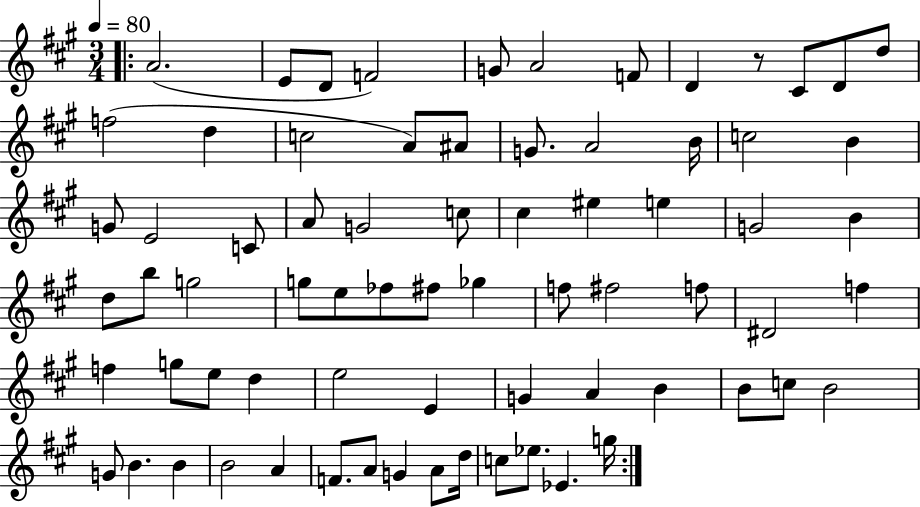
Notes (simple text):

A4/h. E4/e D4/e F4/h G4/e A4/h F4/e D4/q R/e C#4/e D4/e D5/e F5/h D5/q C5/h A4/e A#4/e G4/e. A4/h B4/s C5/h B4/q G4/e E4/h C4/e A4/e G4/h C5/e C#5/q E#5/q E5/q G4/h B4/q D5/e B5/e G5/h G5/e E5/e Fb5/e F#5/e Gb5/q F5/e F#5/h F5/e D#4/h F5/q F5/q G5/e E5/e D5/q E5/h E4/q G4/q A4/q B4/q B4/e C5/e B4/h G4/e B4/q. B4/q B4/h A4/q F4/e. A4/e G4/q A4/e D5/s C5/e Eb5/e. Eb4/q. G5/s